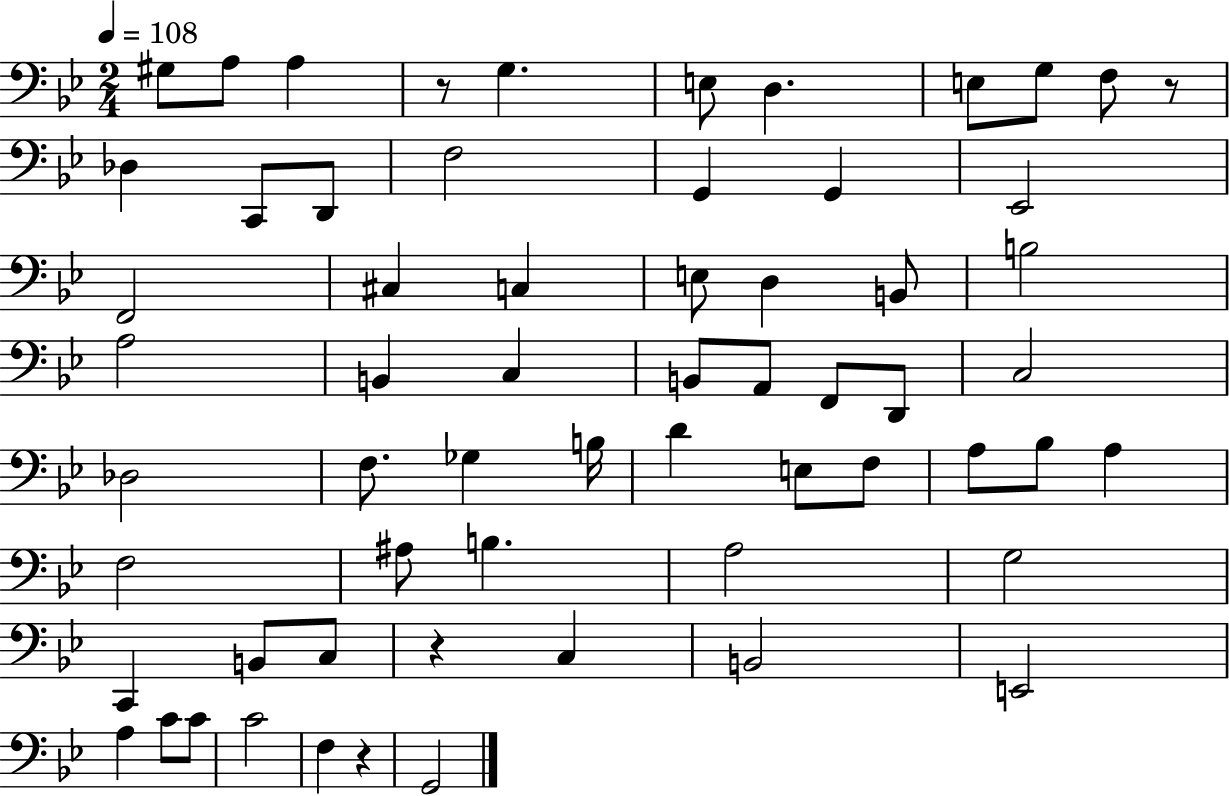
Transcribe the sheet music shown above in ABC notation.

X:1
T:
M:2/4
L:1/8
Q:1/4=108
K:Bb clef=bass
^G, A, A,2 | z G,3 | =E, D,3 | =E, G, F, z |
_D,2 C,, =D,, | F,4 | G,,2 G,,2 | E,,4 |
F,,4 | ^C,2 =C,2 | =E, D,2 =B,, | =B,4 |
A,4 | =B,,2 C,2 | =B,, A,, F,, D,, | C,4 |
_D,4 | F,3/2 _G,2 =B,/2 | D2 =E, F, | A, B, A,2 |
F,4 | ^A, =B,3 | A,4 | G,4 |
C,,2 =B,, C, | z2 C,2 | =B,,4 | =E,,4 |
A,2 C C | C4 | F,2 z2 | G,,4 |]